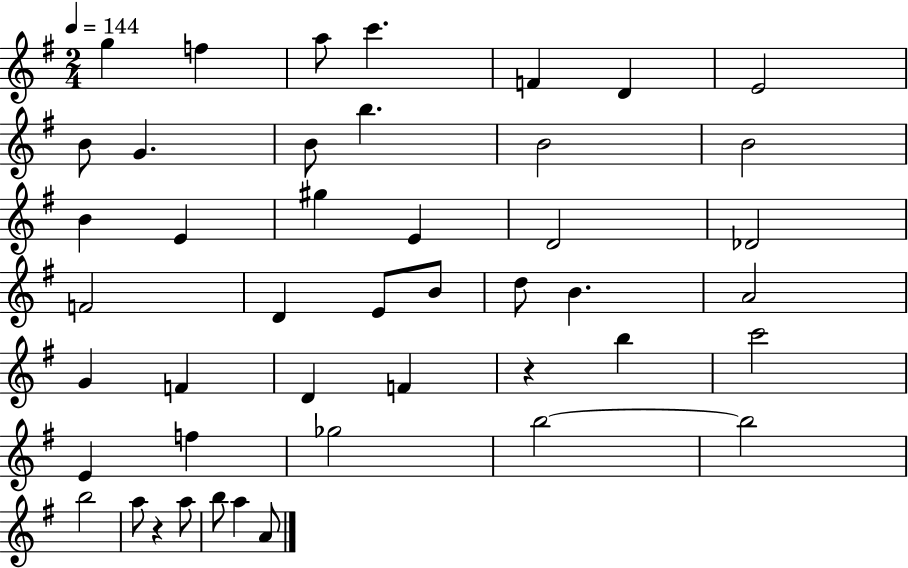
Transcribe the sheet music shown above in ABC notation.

X:1
T:
M:2/4
L:1/8
Q:1/4=144
K:G
g2 =f2 | a c'3 | =F2 D2 | E4 |
B G3 | B b3 | B4 | B4 |
B2 E2 | ^g2 E2 | D4 | _D4 |
=F4 | D2 E B | d B3 | A4 |
G2 =F2 | D2 =F2 | z2 b2 | c'4 |
E2 =f2 | _g4 | b4- | b4 |
b4 | a z2 a | b a2 A |]